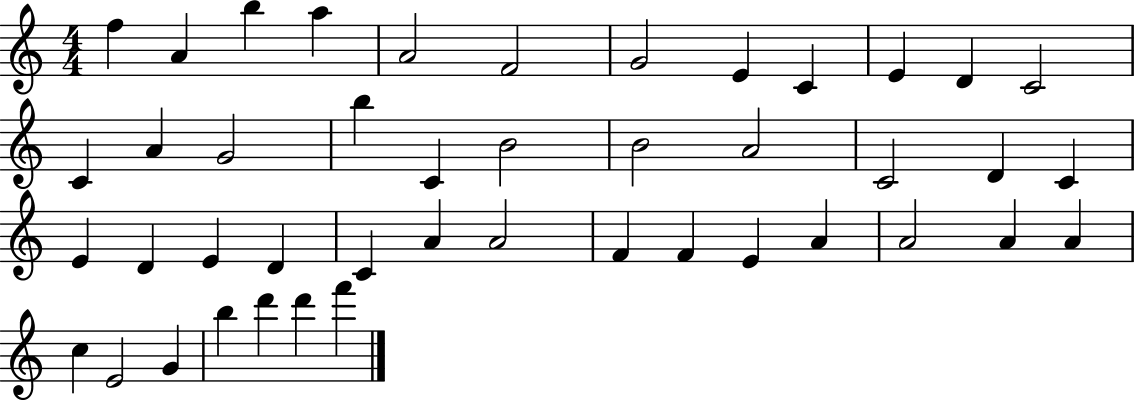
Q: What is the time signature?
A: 4/4